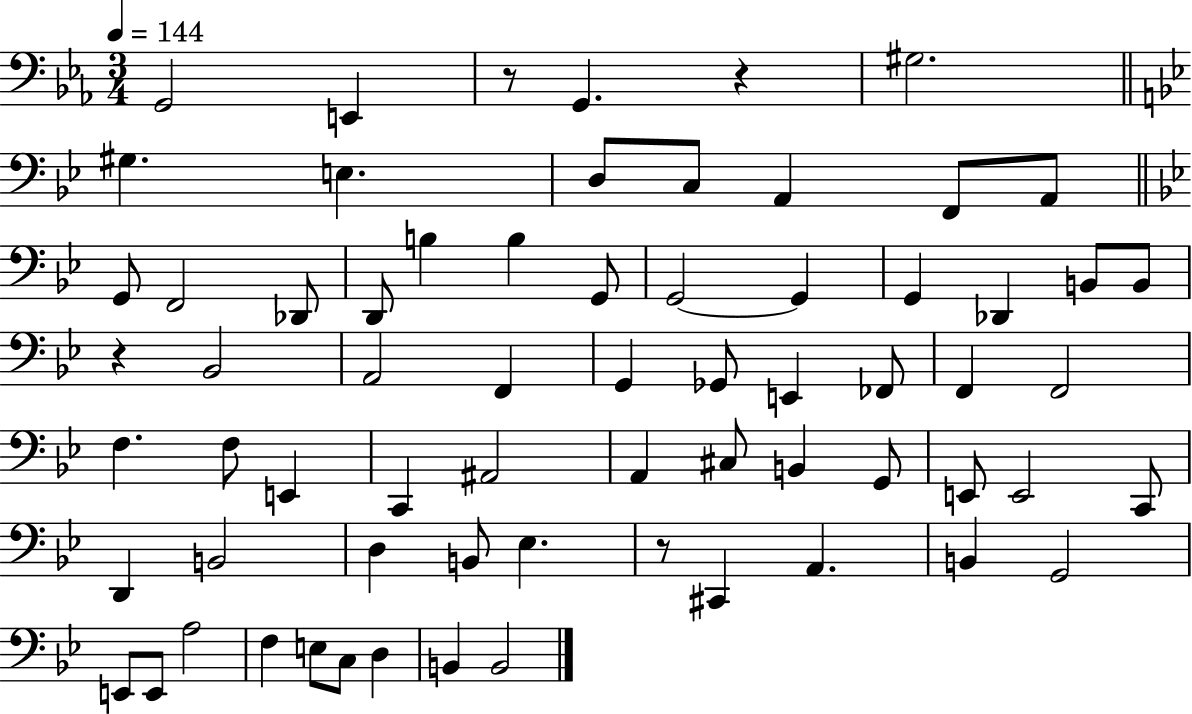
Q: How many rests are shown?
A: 4